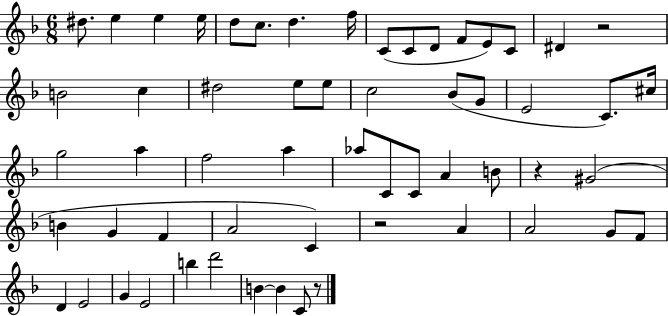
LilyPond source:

{
  \clef treble
  \numericTimeSignature
  \time 6/8
  \key f \major
  dis''8. e''4 e''4 e''16 | d''8 c''8. d''4. f''16 | c'8( c'8 d'8 f'8 e'8) c'8 | dis'4 r2 | \break b'2 c''4 | dis''2 e''8 e''8 | c''2 bes'8( g'8 | e'2 c'8.) cis''16 | \break g''2 a''4 | f''2 a''4 | aes''8 c'8 c'8 a'4 b'8 | r4 gis'2( | \break b'4 g'4 f'4 | a'2 c'4) | r2 a'4 | a'2 g'8 f'8 | \break d'4 e'2 | g'4 e'2 | b''4 d'''2 | b'4~ b'4 c'8 r8 | \break \bar "|."
}